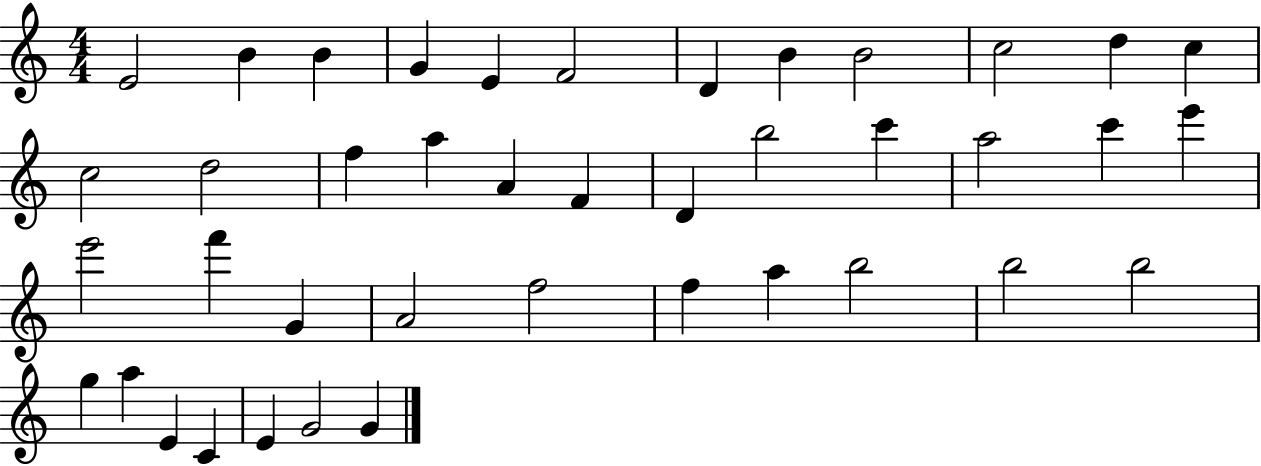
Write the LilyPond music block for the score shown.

{
  \clef treble
  \numericTimeSignature
  \time 4/4
  \key c \major
  e'2 b'4 b'4 | g'4 e'4 f'2 | d'4 b'4 b'2 | c''2 d''4 c''4 | \break c''2 d''2 | f''4 a''4 a'4 f'4 | d'4 b''2 c'''4 | a''2 c'''4 e'''4 | \break e'''2 f'''4 g'4 | a'2 f''2 | f''4 a''4 b''2 | b''2 b''2 | \break g''4 a''4 e'4 c'4 | e'4 g'2 g'4 | \bar "|."
}